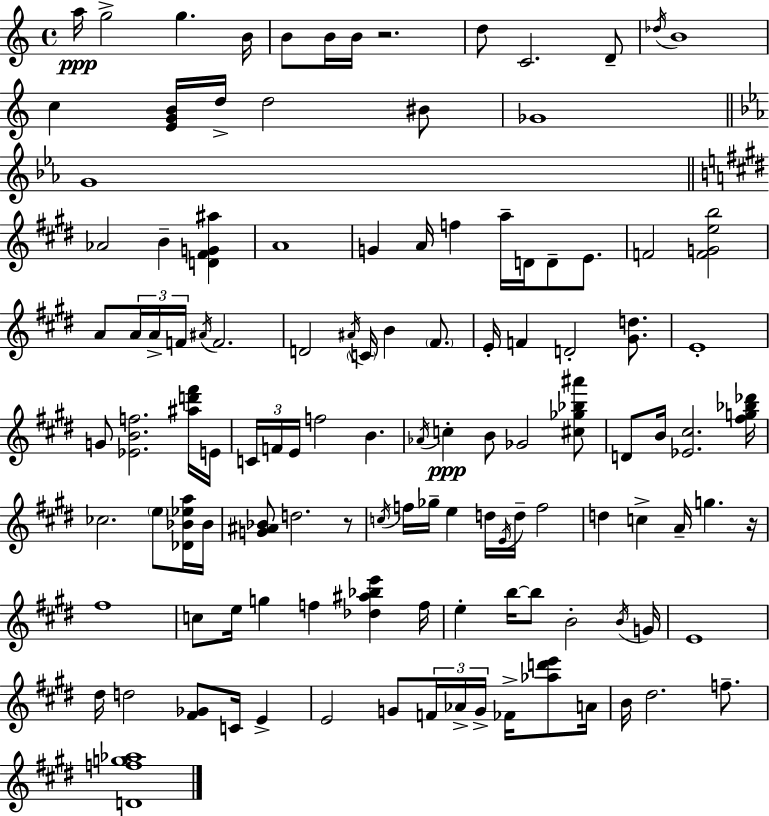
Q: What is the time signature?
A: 4/4